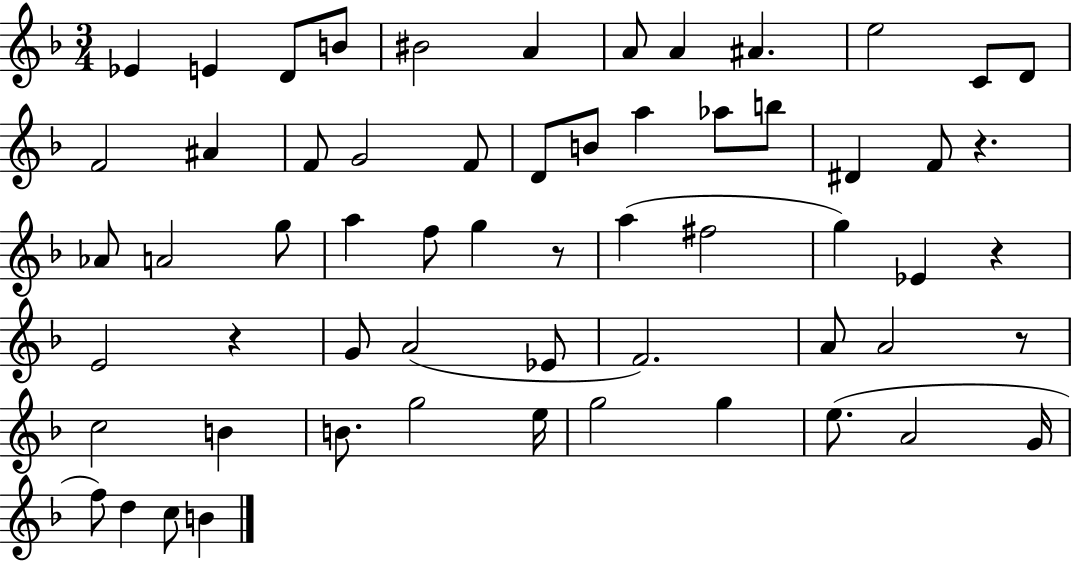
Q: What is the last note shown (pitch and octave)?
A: B4